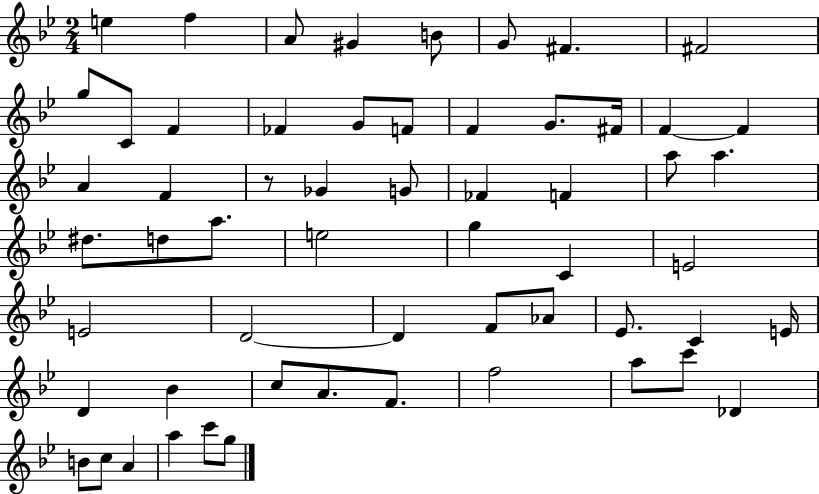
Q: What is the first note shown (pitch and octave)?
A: E5